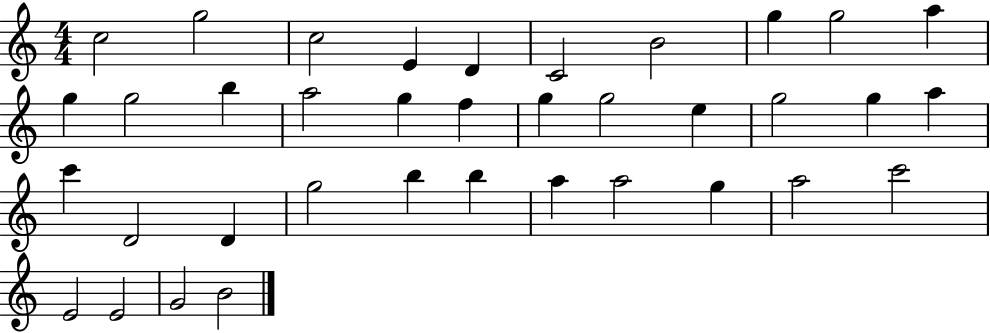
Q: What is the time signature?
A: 4/4